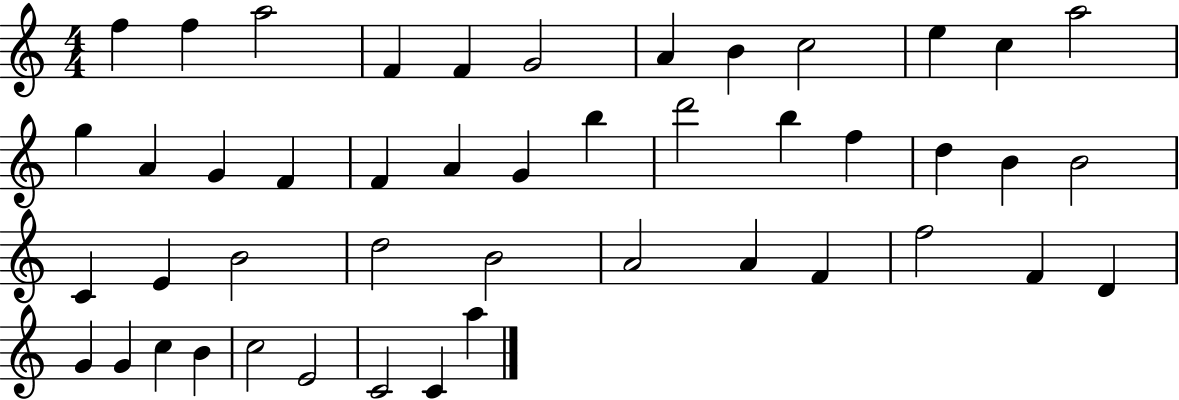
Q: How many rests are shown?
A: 0